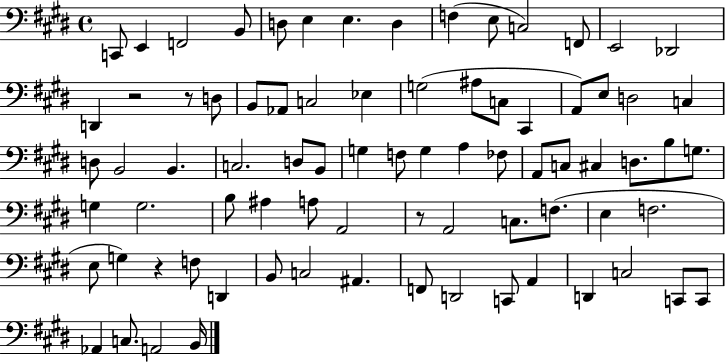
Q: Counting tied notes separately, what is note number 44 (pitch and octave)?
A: B3